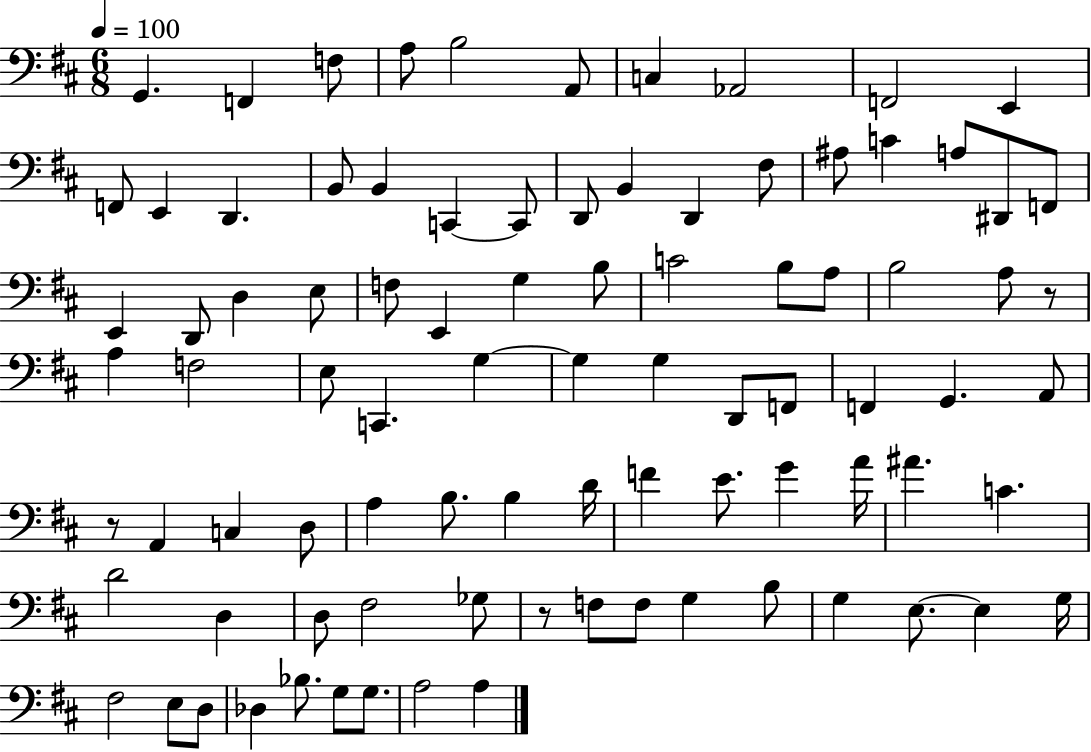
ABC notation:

X:1
T:
M:6/8
L:1/8
Q:1/4=100
K:D clef=bass
G,,3 =F,,2 =F, | A, B,4 A,, | =C,2 _A,,4 | =F,,4 E,,2 |
=F,, E,,2 D,,3 | B,, B,,2 =C,,2- =C,, | D,, B,,2 D,,2 F, | ^A, =C2 =A, ^D,, =F,, |
E,,2 D,, D,2 E, | =F, E,,2 G,2 B, | =C4 B, A, | B,4 A, z |
A,2 =F,4 | E, =C,,3 G,2- | G,2 G,2 D,, =F,, | =F,,2 G,,3 A,, |
z A,,2 =C,2 D, | A,2 B,3/2 B,2 D/2 | =F2 E3/2 G2 A/2 | ^A3 =C3 |
D4 D,2 | D, F,4 _G, | z =F, =F, G,2 B, | G,2 E,3/2- E,2 G,/2 |
F,4 E, D, | _D,2 _B,3/2 G, G,3/2 | A,4 A,2 |]